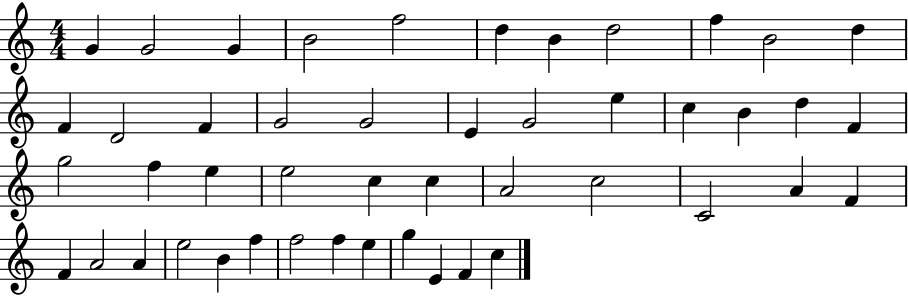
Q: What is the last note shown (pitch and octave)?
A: C5